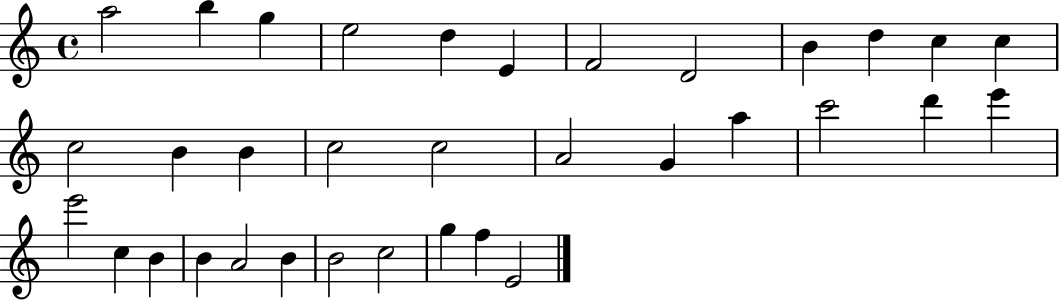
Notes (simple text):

A5/h B5/q G5/q E5/h D5/q E4/q F4/h D4/h B4/q D5/q C5/q C5/q C5/h B4/q B4/q C5/h C5/h A4/h G4/q A5/q C6/h D6/q E6/q E6/h C5/q B4/q B4/q A4/h B4/q B4/h C5/h G5/q F5/q E4/h